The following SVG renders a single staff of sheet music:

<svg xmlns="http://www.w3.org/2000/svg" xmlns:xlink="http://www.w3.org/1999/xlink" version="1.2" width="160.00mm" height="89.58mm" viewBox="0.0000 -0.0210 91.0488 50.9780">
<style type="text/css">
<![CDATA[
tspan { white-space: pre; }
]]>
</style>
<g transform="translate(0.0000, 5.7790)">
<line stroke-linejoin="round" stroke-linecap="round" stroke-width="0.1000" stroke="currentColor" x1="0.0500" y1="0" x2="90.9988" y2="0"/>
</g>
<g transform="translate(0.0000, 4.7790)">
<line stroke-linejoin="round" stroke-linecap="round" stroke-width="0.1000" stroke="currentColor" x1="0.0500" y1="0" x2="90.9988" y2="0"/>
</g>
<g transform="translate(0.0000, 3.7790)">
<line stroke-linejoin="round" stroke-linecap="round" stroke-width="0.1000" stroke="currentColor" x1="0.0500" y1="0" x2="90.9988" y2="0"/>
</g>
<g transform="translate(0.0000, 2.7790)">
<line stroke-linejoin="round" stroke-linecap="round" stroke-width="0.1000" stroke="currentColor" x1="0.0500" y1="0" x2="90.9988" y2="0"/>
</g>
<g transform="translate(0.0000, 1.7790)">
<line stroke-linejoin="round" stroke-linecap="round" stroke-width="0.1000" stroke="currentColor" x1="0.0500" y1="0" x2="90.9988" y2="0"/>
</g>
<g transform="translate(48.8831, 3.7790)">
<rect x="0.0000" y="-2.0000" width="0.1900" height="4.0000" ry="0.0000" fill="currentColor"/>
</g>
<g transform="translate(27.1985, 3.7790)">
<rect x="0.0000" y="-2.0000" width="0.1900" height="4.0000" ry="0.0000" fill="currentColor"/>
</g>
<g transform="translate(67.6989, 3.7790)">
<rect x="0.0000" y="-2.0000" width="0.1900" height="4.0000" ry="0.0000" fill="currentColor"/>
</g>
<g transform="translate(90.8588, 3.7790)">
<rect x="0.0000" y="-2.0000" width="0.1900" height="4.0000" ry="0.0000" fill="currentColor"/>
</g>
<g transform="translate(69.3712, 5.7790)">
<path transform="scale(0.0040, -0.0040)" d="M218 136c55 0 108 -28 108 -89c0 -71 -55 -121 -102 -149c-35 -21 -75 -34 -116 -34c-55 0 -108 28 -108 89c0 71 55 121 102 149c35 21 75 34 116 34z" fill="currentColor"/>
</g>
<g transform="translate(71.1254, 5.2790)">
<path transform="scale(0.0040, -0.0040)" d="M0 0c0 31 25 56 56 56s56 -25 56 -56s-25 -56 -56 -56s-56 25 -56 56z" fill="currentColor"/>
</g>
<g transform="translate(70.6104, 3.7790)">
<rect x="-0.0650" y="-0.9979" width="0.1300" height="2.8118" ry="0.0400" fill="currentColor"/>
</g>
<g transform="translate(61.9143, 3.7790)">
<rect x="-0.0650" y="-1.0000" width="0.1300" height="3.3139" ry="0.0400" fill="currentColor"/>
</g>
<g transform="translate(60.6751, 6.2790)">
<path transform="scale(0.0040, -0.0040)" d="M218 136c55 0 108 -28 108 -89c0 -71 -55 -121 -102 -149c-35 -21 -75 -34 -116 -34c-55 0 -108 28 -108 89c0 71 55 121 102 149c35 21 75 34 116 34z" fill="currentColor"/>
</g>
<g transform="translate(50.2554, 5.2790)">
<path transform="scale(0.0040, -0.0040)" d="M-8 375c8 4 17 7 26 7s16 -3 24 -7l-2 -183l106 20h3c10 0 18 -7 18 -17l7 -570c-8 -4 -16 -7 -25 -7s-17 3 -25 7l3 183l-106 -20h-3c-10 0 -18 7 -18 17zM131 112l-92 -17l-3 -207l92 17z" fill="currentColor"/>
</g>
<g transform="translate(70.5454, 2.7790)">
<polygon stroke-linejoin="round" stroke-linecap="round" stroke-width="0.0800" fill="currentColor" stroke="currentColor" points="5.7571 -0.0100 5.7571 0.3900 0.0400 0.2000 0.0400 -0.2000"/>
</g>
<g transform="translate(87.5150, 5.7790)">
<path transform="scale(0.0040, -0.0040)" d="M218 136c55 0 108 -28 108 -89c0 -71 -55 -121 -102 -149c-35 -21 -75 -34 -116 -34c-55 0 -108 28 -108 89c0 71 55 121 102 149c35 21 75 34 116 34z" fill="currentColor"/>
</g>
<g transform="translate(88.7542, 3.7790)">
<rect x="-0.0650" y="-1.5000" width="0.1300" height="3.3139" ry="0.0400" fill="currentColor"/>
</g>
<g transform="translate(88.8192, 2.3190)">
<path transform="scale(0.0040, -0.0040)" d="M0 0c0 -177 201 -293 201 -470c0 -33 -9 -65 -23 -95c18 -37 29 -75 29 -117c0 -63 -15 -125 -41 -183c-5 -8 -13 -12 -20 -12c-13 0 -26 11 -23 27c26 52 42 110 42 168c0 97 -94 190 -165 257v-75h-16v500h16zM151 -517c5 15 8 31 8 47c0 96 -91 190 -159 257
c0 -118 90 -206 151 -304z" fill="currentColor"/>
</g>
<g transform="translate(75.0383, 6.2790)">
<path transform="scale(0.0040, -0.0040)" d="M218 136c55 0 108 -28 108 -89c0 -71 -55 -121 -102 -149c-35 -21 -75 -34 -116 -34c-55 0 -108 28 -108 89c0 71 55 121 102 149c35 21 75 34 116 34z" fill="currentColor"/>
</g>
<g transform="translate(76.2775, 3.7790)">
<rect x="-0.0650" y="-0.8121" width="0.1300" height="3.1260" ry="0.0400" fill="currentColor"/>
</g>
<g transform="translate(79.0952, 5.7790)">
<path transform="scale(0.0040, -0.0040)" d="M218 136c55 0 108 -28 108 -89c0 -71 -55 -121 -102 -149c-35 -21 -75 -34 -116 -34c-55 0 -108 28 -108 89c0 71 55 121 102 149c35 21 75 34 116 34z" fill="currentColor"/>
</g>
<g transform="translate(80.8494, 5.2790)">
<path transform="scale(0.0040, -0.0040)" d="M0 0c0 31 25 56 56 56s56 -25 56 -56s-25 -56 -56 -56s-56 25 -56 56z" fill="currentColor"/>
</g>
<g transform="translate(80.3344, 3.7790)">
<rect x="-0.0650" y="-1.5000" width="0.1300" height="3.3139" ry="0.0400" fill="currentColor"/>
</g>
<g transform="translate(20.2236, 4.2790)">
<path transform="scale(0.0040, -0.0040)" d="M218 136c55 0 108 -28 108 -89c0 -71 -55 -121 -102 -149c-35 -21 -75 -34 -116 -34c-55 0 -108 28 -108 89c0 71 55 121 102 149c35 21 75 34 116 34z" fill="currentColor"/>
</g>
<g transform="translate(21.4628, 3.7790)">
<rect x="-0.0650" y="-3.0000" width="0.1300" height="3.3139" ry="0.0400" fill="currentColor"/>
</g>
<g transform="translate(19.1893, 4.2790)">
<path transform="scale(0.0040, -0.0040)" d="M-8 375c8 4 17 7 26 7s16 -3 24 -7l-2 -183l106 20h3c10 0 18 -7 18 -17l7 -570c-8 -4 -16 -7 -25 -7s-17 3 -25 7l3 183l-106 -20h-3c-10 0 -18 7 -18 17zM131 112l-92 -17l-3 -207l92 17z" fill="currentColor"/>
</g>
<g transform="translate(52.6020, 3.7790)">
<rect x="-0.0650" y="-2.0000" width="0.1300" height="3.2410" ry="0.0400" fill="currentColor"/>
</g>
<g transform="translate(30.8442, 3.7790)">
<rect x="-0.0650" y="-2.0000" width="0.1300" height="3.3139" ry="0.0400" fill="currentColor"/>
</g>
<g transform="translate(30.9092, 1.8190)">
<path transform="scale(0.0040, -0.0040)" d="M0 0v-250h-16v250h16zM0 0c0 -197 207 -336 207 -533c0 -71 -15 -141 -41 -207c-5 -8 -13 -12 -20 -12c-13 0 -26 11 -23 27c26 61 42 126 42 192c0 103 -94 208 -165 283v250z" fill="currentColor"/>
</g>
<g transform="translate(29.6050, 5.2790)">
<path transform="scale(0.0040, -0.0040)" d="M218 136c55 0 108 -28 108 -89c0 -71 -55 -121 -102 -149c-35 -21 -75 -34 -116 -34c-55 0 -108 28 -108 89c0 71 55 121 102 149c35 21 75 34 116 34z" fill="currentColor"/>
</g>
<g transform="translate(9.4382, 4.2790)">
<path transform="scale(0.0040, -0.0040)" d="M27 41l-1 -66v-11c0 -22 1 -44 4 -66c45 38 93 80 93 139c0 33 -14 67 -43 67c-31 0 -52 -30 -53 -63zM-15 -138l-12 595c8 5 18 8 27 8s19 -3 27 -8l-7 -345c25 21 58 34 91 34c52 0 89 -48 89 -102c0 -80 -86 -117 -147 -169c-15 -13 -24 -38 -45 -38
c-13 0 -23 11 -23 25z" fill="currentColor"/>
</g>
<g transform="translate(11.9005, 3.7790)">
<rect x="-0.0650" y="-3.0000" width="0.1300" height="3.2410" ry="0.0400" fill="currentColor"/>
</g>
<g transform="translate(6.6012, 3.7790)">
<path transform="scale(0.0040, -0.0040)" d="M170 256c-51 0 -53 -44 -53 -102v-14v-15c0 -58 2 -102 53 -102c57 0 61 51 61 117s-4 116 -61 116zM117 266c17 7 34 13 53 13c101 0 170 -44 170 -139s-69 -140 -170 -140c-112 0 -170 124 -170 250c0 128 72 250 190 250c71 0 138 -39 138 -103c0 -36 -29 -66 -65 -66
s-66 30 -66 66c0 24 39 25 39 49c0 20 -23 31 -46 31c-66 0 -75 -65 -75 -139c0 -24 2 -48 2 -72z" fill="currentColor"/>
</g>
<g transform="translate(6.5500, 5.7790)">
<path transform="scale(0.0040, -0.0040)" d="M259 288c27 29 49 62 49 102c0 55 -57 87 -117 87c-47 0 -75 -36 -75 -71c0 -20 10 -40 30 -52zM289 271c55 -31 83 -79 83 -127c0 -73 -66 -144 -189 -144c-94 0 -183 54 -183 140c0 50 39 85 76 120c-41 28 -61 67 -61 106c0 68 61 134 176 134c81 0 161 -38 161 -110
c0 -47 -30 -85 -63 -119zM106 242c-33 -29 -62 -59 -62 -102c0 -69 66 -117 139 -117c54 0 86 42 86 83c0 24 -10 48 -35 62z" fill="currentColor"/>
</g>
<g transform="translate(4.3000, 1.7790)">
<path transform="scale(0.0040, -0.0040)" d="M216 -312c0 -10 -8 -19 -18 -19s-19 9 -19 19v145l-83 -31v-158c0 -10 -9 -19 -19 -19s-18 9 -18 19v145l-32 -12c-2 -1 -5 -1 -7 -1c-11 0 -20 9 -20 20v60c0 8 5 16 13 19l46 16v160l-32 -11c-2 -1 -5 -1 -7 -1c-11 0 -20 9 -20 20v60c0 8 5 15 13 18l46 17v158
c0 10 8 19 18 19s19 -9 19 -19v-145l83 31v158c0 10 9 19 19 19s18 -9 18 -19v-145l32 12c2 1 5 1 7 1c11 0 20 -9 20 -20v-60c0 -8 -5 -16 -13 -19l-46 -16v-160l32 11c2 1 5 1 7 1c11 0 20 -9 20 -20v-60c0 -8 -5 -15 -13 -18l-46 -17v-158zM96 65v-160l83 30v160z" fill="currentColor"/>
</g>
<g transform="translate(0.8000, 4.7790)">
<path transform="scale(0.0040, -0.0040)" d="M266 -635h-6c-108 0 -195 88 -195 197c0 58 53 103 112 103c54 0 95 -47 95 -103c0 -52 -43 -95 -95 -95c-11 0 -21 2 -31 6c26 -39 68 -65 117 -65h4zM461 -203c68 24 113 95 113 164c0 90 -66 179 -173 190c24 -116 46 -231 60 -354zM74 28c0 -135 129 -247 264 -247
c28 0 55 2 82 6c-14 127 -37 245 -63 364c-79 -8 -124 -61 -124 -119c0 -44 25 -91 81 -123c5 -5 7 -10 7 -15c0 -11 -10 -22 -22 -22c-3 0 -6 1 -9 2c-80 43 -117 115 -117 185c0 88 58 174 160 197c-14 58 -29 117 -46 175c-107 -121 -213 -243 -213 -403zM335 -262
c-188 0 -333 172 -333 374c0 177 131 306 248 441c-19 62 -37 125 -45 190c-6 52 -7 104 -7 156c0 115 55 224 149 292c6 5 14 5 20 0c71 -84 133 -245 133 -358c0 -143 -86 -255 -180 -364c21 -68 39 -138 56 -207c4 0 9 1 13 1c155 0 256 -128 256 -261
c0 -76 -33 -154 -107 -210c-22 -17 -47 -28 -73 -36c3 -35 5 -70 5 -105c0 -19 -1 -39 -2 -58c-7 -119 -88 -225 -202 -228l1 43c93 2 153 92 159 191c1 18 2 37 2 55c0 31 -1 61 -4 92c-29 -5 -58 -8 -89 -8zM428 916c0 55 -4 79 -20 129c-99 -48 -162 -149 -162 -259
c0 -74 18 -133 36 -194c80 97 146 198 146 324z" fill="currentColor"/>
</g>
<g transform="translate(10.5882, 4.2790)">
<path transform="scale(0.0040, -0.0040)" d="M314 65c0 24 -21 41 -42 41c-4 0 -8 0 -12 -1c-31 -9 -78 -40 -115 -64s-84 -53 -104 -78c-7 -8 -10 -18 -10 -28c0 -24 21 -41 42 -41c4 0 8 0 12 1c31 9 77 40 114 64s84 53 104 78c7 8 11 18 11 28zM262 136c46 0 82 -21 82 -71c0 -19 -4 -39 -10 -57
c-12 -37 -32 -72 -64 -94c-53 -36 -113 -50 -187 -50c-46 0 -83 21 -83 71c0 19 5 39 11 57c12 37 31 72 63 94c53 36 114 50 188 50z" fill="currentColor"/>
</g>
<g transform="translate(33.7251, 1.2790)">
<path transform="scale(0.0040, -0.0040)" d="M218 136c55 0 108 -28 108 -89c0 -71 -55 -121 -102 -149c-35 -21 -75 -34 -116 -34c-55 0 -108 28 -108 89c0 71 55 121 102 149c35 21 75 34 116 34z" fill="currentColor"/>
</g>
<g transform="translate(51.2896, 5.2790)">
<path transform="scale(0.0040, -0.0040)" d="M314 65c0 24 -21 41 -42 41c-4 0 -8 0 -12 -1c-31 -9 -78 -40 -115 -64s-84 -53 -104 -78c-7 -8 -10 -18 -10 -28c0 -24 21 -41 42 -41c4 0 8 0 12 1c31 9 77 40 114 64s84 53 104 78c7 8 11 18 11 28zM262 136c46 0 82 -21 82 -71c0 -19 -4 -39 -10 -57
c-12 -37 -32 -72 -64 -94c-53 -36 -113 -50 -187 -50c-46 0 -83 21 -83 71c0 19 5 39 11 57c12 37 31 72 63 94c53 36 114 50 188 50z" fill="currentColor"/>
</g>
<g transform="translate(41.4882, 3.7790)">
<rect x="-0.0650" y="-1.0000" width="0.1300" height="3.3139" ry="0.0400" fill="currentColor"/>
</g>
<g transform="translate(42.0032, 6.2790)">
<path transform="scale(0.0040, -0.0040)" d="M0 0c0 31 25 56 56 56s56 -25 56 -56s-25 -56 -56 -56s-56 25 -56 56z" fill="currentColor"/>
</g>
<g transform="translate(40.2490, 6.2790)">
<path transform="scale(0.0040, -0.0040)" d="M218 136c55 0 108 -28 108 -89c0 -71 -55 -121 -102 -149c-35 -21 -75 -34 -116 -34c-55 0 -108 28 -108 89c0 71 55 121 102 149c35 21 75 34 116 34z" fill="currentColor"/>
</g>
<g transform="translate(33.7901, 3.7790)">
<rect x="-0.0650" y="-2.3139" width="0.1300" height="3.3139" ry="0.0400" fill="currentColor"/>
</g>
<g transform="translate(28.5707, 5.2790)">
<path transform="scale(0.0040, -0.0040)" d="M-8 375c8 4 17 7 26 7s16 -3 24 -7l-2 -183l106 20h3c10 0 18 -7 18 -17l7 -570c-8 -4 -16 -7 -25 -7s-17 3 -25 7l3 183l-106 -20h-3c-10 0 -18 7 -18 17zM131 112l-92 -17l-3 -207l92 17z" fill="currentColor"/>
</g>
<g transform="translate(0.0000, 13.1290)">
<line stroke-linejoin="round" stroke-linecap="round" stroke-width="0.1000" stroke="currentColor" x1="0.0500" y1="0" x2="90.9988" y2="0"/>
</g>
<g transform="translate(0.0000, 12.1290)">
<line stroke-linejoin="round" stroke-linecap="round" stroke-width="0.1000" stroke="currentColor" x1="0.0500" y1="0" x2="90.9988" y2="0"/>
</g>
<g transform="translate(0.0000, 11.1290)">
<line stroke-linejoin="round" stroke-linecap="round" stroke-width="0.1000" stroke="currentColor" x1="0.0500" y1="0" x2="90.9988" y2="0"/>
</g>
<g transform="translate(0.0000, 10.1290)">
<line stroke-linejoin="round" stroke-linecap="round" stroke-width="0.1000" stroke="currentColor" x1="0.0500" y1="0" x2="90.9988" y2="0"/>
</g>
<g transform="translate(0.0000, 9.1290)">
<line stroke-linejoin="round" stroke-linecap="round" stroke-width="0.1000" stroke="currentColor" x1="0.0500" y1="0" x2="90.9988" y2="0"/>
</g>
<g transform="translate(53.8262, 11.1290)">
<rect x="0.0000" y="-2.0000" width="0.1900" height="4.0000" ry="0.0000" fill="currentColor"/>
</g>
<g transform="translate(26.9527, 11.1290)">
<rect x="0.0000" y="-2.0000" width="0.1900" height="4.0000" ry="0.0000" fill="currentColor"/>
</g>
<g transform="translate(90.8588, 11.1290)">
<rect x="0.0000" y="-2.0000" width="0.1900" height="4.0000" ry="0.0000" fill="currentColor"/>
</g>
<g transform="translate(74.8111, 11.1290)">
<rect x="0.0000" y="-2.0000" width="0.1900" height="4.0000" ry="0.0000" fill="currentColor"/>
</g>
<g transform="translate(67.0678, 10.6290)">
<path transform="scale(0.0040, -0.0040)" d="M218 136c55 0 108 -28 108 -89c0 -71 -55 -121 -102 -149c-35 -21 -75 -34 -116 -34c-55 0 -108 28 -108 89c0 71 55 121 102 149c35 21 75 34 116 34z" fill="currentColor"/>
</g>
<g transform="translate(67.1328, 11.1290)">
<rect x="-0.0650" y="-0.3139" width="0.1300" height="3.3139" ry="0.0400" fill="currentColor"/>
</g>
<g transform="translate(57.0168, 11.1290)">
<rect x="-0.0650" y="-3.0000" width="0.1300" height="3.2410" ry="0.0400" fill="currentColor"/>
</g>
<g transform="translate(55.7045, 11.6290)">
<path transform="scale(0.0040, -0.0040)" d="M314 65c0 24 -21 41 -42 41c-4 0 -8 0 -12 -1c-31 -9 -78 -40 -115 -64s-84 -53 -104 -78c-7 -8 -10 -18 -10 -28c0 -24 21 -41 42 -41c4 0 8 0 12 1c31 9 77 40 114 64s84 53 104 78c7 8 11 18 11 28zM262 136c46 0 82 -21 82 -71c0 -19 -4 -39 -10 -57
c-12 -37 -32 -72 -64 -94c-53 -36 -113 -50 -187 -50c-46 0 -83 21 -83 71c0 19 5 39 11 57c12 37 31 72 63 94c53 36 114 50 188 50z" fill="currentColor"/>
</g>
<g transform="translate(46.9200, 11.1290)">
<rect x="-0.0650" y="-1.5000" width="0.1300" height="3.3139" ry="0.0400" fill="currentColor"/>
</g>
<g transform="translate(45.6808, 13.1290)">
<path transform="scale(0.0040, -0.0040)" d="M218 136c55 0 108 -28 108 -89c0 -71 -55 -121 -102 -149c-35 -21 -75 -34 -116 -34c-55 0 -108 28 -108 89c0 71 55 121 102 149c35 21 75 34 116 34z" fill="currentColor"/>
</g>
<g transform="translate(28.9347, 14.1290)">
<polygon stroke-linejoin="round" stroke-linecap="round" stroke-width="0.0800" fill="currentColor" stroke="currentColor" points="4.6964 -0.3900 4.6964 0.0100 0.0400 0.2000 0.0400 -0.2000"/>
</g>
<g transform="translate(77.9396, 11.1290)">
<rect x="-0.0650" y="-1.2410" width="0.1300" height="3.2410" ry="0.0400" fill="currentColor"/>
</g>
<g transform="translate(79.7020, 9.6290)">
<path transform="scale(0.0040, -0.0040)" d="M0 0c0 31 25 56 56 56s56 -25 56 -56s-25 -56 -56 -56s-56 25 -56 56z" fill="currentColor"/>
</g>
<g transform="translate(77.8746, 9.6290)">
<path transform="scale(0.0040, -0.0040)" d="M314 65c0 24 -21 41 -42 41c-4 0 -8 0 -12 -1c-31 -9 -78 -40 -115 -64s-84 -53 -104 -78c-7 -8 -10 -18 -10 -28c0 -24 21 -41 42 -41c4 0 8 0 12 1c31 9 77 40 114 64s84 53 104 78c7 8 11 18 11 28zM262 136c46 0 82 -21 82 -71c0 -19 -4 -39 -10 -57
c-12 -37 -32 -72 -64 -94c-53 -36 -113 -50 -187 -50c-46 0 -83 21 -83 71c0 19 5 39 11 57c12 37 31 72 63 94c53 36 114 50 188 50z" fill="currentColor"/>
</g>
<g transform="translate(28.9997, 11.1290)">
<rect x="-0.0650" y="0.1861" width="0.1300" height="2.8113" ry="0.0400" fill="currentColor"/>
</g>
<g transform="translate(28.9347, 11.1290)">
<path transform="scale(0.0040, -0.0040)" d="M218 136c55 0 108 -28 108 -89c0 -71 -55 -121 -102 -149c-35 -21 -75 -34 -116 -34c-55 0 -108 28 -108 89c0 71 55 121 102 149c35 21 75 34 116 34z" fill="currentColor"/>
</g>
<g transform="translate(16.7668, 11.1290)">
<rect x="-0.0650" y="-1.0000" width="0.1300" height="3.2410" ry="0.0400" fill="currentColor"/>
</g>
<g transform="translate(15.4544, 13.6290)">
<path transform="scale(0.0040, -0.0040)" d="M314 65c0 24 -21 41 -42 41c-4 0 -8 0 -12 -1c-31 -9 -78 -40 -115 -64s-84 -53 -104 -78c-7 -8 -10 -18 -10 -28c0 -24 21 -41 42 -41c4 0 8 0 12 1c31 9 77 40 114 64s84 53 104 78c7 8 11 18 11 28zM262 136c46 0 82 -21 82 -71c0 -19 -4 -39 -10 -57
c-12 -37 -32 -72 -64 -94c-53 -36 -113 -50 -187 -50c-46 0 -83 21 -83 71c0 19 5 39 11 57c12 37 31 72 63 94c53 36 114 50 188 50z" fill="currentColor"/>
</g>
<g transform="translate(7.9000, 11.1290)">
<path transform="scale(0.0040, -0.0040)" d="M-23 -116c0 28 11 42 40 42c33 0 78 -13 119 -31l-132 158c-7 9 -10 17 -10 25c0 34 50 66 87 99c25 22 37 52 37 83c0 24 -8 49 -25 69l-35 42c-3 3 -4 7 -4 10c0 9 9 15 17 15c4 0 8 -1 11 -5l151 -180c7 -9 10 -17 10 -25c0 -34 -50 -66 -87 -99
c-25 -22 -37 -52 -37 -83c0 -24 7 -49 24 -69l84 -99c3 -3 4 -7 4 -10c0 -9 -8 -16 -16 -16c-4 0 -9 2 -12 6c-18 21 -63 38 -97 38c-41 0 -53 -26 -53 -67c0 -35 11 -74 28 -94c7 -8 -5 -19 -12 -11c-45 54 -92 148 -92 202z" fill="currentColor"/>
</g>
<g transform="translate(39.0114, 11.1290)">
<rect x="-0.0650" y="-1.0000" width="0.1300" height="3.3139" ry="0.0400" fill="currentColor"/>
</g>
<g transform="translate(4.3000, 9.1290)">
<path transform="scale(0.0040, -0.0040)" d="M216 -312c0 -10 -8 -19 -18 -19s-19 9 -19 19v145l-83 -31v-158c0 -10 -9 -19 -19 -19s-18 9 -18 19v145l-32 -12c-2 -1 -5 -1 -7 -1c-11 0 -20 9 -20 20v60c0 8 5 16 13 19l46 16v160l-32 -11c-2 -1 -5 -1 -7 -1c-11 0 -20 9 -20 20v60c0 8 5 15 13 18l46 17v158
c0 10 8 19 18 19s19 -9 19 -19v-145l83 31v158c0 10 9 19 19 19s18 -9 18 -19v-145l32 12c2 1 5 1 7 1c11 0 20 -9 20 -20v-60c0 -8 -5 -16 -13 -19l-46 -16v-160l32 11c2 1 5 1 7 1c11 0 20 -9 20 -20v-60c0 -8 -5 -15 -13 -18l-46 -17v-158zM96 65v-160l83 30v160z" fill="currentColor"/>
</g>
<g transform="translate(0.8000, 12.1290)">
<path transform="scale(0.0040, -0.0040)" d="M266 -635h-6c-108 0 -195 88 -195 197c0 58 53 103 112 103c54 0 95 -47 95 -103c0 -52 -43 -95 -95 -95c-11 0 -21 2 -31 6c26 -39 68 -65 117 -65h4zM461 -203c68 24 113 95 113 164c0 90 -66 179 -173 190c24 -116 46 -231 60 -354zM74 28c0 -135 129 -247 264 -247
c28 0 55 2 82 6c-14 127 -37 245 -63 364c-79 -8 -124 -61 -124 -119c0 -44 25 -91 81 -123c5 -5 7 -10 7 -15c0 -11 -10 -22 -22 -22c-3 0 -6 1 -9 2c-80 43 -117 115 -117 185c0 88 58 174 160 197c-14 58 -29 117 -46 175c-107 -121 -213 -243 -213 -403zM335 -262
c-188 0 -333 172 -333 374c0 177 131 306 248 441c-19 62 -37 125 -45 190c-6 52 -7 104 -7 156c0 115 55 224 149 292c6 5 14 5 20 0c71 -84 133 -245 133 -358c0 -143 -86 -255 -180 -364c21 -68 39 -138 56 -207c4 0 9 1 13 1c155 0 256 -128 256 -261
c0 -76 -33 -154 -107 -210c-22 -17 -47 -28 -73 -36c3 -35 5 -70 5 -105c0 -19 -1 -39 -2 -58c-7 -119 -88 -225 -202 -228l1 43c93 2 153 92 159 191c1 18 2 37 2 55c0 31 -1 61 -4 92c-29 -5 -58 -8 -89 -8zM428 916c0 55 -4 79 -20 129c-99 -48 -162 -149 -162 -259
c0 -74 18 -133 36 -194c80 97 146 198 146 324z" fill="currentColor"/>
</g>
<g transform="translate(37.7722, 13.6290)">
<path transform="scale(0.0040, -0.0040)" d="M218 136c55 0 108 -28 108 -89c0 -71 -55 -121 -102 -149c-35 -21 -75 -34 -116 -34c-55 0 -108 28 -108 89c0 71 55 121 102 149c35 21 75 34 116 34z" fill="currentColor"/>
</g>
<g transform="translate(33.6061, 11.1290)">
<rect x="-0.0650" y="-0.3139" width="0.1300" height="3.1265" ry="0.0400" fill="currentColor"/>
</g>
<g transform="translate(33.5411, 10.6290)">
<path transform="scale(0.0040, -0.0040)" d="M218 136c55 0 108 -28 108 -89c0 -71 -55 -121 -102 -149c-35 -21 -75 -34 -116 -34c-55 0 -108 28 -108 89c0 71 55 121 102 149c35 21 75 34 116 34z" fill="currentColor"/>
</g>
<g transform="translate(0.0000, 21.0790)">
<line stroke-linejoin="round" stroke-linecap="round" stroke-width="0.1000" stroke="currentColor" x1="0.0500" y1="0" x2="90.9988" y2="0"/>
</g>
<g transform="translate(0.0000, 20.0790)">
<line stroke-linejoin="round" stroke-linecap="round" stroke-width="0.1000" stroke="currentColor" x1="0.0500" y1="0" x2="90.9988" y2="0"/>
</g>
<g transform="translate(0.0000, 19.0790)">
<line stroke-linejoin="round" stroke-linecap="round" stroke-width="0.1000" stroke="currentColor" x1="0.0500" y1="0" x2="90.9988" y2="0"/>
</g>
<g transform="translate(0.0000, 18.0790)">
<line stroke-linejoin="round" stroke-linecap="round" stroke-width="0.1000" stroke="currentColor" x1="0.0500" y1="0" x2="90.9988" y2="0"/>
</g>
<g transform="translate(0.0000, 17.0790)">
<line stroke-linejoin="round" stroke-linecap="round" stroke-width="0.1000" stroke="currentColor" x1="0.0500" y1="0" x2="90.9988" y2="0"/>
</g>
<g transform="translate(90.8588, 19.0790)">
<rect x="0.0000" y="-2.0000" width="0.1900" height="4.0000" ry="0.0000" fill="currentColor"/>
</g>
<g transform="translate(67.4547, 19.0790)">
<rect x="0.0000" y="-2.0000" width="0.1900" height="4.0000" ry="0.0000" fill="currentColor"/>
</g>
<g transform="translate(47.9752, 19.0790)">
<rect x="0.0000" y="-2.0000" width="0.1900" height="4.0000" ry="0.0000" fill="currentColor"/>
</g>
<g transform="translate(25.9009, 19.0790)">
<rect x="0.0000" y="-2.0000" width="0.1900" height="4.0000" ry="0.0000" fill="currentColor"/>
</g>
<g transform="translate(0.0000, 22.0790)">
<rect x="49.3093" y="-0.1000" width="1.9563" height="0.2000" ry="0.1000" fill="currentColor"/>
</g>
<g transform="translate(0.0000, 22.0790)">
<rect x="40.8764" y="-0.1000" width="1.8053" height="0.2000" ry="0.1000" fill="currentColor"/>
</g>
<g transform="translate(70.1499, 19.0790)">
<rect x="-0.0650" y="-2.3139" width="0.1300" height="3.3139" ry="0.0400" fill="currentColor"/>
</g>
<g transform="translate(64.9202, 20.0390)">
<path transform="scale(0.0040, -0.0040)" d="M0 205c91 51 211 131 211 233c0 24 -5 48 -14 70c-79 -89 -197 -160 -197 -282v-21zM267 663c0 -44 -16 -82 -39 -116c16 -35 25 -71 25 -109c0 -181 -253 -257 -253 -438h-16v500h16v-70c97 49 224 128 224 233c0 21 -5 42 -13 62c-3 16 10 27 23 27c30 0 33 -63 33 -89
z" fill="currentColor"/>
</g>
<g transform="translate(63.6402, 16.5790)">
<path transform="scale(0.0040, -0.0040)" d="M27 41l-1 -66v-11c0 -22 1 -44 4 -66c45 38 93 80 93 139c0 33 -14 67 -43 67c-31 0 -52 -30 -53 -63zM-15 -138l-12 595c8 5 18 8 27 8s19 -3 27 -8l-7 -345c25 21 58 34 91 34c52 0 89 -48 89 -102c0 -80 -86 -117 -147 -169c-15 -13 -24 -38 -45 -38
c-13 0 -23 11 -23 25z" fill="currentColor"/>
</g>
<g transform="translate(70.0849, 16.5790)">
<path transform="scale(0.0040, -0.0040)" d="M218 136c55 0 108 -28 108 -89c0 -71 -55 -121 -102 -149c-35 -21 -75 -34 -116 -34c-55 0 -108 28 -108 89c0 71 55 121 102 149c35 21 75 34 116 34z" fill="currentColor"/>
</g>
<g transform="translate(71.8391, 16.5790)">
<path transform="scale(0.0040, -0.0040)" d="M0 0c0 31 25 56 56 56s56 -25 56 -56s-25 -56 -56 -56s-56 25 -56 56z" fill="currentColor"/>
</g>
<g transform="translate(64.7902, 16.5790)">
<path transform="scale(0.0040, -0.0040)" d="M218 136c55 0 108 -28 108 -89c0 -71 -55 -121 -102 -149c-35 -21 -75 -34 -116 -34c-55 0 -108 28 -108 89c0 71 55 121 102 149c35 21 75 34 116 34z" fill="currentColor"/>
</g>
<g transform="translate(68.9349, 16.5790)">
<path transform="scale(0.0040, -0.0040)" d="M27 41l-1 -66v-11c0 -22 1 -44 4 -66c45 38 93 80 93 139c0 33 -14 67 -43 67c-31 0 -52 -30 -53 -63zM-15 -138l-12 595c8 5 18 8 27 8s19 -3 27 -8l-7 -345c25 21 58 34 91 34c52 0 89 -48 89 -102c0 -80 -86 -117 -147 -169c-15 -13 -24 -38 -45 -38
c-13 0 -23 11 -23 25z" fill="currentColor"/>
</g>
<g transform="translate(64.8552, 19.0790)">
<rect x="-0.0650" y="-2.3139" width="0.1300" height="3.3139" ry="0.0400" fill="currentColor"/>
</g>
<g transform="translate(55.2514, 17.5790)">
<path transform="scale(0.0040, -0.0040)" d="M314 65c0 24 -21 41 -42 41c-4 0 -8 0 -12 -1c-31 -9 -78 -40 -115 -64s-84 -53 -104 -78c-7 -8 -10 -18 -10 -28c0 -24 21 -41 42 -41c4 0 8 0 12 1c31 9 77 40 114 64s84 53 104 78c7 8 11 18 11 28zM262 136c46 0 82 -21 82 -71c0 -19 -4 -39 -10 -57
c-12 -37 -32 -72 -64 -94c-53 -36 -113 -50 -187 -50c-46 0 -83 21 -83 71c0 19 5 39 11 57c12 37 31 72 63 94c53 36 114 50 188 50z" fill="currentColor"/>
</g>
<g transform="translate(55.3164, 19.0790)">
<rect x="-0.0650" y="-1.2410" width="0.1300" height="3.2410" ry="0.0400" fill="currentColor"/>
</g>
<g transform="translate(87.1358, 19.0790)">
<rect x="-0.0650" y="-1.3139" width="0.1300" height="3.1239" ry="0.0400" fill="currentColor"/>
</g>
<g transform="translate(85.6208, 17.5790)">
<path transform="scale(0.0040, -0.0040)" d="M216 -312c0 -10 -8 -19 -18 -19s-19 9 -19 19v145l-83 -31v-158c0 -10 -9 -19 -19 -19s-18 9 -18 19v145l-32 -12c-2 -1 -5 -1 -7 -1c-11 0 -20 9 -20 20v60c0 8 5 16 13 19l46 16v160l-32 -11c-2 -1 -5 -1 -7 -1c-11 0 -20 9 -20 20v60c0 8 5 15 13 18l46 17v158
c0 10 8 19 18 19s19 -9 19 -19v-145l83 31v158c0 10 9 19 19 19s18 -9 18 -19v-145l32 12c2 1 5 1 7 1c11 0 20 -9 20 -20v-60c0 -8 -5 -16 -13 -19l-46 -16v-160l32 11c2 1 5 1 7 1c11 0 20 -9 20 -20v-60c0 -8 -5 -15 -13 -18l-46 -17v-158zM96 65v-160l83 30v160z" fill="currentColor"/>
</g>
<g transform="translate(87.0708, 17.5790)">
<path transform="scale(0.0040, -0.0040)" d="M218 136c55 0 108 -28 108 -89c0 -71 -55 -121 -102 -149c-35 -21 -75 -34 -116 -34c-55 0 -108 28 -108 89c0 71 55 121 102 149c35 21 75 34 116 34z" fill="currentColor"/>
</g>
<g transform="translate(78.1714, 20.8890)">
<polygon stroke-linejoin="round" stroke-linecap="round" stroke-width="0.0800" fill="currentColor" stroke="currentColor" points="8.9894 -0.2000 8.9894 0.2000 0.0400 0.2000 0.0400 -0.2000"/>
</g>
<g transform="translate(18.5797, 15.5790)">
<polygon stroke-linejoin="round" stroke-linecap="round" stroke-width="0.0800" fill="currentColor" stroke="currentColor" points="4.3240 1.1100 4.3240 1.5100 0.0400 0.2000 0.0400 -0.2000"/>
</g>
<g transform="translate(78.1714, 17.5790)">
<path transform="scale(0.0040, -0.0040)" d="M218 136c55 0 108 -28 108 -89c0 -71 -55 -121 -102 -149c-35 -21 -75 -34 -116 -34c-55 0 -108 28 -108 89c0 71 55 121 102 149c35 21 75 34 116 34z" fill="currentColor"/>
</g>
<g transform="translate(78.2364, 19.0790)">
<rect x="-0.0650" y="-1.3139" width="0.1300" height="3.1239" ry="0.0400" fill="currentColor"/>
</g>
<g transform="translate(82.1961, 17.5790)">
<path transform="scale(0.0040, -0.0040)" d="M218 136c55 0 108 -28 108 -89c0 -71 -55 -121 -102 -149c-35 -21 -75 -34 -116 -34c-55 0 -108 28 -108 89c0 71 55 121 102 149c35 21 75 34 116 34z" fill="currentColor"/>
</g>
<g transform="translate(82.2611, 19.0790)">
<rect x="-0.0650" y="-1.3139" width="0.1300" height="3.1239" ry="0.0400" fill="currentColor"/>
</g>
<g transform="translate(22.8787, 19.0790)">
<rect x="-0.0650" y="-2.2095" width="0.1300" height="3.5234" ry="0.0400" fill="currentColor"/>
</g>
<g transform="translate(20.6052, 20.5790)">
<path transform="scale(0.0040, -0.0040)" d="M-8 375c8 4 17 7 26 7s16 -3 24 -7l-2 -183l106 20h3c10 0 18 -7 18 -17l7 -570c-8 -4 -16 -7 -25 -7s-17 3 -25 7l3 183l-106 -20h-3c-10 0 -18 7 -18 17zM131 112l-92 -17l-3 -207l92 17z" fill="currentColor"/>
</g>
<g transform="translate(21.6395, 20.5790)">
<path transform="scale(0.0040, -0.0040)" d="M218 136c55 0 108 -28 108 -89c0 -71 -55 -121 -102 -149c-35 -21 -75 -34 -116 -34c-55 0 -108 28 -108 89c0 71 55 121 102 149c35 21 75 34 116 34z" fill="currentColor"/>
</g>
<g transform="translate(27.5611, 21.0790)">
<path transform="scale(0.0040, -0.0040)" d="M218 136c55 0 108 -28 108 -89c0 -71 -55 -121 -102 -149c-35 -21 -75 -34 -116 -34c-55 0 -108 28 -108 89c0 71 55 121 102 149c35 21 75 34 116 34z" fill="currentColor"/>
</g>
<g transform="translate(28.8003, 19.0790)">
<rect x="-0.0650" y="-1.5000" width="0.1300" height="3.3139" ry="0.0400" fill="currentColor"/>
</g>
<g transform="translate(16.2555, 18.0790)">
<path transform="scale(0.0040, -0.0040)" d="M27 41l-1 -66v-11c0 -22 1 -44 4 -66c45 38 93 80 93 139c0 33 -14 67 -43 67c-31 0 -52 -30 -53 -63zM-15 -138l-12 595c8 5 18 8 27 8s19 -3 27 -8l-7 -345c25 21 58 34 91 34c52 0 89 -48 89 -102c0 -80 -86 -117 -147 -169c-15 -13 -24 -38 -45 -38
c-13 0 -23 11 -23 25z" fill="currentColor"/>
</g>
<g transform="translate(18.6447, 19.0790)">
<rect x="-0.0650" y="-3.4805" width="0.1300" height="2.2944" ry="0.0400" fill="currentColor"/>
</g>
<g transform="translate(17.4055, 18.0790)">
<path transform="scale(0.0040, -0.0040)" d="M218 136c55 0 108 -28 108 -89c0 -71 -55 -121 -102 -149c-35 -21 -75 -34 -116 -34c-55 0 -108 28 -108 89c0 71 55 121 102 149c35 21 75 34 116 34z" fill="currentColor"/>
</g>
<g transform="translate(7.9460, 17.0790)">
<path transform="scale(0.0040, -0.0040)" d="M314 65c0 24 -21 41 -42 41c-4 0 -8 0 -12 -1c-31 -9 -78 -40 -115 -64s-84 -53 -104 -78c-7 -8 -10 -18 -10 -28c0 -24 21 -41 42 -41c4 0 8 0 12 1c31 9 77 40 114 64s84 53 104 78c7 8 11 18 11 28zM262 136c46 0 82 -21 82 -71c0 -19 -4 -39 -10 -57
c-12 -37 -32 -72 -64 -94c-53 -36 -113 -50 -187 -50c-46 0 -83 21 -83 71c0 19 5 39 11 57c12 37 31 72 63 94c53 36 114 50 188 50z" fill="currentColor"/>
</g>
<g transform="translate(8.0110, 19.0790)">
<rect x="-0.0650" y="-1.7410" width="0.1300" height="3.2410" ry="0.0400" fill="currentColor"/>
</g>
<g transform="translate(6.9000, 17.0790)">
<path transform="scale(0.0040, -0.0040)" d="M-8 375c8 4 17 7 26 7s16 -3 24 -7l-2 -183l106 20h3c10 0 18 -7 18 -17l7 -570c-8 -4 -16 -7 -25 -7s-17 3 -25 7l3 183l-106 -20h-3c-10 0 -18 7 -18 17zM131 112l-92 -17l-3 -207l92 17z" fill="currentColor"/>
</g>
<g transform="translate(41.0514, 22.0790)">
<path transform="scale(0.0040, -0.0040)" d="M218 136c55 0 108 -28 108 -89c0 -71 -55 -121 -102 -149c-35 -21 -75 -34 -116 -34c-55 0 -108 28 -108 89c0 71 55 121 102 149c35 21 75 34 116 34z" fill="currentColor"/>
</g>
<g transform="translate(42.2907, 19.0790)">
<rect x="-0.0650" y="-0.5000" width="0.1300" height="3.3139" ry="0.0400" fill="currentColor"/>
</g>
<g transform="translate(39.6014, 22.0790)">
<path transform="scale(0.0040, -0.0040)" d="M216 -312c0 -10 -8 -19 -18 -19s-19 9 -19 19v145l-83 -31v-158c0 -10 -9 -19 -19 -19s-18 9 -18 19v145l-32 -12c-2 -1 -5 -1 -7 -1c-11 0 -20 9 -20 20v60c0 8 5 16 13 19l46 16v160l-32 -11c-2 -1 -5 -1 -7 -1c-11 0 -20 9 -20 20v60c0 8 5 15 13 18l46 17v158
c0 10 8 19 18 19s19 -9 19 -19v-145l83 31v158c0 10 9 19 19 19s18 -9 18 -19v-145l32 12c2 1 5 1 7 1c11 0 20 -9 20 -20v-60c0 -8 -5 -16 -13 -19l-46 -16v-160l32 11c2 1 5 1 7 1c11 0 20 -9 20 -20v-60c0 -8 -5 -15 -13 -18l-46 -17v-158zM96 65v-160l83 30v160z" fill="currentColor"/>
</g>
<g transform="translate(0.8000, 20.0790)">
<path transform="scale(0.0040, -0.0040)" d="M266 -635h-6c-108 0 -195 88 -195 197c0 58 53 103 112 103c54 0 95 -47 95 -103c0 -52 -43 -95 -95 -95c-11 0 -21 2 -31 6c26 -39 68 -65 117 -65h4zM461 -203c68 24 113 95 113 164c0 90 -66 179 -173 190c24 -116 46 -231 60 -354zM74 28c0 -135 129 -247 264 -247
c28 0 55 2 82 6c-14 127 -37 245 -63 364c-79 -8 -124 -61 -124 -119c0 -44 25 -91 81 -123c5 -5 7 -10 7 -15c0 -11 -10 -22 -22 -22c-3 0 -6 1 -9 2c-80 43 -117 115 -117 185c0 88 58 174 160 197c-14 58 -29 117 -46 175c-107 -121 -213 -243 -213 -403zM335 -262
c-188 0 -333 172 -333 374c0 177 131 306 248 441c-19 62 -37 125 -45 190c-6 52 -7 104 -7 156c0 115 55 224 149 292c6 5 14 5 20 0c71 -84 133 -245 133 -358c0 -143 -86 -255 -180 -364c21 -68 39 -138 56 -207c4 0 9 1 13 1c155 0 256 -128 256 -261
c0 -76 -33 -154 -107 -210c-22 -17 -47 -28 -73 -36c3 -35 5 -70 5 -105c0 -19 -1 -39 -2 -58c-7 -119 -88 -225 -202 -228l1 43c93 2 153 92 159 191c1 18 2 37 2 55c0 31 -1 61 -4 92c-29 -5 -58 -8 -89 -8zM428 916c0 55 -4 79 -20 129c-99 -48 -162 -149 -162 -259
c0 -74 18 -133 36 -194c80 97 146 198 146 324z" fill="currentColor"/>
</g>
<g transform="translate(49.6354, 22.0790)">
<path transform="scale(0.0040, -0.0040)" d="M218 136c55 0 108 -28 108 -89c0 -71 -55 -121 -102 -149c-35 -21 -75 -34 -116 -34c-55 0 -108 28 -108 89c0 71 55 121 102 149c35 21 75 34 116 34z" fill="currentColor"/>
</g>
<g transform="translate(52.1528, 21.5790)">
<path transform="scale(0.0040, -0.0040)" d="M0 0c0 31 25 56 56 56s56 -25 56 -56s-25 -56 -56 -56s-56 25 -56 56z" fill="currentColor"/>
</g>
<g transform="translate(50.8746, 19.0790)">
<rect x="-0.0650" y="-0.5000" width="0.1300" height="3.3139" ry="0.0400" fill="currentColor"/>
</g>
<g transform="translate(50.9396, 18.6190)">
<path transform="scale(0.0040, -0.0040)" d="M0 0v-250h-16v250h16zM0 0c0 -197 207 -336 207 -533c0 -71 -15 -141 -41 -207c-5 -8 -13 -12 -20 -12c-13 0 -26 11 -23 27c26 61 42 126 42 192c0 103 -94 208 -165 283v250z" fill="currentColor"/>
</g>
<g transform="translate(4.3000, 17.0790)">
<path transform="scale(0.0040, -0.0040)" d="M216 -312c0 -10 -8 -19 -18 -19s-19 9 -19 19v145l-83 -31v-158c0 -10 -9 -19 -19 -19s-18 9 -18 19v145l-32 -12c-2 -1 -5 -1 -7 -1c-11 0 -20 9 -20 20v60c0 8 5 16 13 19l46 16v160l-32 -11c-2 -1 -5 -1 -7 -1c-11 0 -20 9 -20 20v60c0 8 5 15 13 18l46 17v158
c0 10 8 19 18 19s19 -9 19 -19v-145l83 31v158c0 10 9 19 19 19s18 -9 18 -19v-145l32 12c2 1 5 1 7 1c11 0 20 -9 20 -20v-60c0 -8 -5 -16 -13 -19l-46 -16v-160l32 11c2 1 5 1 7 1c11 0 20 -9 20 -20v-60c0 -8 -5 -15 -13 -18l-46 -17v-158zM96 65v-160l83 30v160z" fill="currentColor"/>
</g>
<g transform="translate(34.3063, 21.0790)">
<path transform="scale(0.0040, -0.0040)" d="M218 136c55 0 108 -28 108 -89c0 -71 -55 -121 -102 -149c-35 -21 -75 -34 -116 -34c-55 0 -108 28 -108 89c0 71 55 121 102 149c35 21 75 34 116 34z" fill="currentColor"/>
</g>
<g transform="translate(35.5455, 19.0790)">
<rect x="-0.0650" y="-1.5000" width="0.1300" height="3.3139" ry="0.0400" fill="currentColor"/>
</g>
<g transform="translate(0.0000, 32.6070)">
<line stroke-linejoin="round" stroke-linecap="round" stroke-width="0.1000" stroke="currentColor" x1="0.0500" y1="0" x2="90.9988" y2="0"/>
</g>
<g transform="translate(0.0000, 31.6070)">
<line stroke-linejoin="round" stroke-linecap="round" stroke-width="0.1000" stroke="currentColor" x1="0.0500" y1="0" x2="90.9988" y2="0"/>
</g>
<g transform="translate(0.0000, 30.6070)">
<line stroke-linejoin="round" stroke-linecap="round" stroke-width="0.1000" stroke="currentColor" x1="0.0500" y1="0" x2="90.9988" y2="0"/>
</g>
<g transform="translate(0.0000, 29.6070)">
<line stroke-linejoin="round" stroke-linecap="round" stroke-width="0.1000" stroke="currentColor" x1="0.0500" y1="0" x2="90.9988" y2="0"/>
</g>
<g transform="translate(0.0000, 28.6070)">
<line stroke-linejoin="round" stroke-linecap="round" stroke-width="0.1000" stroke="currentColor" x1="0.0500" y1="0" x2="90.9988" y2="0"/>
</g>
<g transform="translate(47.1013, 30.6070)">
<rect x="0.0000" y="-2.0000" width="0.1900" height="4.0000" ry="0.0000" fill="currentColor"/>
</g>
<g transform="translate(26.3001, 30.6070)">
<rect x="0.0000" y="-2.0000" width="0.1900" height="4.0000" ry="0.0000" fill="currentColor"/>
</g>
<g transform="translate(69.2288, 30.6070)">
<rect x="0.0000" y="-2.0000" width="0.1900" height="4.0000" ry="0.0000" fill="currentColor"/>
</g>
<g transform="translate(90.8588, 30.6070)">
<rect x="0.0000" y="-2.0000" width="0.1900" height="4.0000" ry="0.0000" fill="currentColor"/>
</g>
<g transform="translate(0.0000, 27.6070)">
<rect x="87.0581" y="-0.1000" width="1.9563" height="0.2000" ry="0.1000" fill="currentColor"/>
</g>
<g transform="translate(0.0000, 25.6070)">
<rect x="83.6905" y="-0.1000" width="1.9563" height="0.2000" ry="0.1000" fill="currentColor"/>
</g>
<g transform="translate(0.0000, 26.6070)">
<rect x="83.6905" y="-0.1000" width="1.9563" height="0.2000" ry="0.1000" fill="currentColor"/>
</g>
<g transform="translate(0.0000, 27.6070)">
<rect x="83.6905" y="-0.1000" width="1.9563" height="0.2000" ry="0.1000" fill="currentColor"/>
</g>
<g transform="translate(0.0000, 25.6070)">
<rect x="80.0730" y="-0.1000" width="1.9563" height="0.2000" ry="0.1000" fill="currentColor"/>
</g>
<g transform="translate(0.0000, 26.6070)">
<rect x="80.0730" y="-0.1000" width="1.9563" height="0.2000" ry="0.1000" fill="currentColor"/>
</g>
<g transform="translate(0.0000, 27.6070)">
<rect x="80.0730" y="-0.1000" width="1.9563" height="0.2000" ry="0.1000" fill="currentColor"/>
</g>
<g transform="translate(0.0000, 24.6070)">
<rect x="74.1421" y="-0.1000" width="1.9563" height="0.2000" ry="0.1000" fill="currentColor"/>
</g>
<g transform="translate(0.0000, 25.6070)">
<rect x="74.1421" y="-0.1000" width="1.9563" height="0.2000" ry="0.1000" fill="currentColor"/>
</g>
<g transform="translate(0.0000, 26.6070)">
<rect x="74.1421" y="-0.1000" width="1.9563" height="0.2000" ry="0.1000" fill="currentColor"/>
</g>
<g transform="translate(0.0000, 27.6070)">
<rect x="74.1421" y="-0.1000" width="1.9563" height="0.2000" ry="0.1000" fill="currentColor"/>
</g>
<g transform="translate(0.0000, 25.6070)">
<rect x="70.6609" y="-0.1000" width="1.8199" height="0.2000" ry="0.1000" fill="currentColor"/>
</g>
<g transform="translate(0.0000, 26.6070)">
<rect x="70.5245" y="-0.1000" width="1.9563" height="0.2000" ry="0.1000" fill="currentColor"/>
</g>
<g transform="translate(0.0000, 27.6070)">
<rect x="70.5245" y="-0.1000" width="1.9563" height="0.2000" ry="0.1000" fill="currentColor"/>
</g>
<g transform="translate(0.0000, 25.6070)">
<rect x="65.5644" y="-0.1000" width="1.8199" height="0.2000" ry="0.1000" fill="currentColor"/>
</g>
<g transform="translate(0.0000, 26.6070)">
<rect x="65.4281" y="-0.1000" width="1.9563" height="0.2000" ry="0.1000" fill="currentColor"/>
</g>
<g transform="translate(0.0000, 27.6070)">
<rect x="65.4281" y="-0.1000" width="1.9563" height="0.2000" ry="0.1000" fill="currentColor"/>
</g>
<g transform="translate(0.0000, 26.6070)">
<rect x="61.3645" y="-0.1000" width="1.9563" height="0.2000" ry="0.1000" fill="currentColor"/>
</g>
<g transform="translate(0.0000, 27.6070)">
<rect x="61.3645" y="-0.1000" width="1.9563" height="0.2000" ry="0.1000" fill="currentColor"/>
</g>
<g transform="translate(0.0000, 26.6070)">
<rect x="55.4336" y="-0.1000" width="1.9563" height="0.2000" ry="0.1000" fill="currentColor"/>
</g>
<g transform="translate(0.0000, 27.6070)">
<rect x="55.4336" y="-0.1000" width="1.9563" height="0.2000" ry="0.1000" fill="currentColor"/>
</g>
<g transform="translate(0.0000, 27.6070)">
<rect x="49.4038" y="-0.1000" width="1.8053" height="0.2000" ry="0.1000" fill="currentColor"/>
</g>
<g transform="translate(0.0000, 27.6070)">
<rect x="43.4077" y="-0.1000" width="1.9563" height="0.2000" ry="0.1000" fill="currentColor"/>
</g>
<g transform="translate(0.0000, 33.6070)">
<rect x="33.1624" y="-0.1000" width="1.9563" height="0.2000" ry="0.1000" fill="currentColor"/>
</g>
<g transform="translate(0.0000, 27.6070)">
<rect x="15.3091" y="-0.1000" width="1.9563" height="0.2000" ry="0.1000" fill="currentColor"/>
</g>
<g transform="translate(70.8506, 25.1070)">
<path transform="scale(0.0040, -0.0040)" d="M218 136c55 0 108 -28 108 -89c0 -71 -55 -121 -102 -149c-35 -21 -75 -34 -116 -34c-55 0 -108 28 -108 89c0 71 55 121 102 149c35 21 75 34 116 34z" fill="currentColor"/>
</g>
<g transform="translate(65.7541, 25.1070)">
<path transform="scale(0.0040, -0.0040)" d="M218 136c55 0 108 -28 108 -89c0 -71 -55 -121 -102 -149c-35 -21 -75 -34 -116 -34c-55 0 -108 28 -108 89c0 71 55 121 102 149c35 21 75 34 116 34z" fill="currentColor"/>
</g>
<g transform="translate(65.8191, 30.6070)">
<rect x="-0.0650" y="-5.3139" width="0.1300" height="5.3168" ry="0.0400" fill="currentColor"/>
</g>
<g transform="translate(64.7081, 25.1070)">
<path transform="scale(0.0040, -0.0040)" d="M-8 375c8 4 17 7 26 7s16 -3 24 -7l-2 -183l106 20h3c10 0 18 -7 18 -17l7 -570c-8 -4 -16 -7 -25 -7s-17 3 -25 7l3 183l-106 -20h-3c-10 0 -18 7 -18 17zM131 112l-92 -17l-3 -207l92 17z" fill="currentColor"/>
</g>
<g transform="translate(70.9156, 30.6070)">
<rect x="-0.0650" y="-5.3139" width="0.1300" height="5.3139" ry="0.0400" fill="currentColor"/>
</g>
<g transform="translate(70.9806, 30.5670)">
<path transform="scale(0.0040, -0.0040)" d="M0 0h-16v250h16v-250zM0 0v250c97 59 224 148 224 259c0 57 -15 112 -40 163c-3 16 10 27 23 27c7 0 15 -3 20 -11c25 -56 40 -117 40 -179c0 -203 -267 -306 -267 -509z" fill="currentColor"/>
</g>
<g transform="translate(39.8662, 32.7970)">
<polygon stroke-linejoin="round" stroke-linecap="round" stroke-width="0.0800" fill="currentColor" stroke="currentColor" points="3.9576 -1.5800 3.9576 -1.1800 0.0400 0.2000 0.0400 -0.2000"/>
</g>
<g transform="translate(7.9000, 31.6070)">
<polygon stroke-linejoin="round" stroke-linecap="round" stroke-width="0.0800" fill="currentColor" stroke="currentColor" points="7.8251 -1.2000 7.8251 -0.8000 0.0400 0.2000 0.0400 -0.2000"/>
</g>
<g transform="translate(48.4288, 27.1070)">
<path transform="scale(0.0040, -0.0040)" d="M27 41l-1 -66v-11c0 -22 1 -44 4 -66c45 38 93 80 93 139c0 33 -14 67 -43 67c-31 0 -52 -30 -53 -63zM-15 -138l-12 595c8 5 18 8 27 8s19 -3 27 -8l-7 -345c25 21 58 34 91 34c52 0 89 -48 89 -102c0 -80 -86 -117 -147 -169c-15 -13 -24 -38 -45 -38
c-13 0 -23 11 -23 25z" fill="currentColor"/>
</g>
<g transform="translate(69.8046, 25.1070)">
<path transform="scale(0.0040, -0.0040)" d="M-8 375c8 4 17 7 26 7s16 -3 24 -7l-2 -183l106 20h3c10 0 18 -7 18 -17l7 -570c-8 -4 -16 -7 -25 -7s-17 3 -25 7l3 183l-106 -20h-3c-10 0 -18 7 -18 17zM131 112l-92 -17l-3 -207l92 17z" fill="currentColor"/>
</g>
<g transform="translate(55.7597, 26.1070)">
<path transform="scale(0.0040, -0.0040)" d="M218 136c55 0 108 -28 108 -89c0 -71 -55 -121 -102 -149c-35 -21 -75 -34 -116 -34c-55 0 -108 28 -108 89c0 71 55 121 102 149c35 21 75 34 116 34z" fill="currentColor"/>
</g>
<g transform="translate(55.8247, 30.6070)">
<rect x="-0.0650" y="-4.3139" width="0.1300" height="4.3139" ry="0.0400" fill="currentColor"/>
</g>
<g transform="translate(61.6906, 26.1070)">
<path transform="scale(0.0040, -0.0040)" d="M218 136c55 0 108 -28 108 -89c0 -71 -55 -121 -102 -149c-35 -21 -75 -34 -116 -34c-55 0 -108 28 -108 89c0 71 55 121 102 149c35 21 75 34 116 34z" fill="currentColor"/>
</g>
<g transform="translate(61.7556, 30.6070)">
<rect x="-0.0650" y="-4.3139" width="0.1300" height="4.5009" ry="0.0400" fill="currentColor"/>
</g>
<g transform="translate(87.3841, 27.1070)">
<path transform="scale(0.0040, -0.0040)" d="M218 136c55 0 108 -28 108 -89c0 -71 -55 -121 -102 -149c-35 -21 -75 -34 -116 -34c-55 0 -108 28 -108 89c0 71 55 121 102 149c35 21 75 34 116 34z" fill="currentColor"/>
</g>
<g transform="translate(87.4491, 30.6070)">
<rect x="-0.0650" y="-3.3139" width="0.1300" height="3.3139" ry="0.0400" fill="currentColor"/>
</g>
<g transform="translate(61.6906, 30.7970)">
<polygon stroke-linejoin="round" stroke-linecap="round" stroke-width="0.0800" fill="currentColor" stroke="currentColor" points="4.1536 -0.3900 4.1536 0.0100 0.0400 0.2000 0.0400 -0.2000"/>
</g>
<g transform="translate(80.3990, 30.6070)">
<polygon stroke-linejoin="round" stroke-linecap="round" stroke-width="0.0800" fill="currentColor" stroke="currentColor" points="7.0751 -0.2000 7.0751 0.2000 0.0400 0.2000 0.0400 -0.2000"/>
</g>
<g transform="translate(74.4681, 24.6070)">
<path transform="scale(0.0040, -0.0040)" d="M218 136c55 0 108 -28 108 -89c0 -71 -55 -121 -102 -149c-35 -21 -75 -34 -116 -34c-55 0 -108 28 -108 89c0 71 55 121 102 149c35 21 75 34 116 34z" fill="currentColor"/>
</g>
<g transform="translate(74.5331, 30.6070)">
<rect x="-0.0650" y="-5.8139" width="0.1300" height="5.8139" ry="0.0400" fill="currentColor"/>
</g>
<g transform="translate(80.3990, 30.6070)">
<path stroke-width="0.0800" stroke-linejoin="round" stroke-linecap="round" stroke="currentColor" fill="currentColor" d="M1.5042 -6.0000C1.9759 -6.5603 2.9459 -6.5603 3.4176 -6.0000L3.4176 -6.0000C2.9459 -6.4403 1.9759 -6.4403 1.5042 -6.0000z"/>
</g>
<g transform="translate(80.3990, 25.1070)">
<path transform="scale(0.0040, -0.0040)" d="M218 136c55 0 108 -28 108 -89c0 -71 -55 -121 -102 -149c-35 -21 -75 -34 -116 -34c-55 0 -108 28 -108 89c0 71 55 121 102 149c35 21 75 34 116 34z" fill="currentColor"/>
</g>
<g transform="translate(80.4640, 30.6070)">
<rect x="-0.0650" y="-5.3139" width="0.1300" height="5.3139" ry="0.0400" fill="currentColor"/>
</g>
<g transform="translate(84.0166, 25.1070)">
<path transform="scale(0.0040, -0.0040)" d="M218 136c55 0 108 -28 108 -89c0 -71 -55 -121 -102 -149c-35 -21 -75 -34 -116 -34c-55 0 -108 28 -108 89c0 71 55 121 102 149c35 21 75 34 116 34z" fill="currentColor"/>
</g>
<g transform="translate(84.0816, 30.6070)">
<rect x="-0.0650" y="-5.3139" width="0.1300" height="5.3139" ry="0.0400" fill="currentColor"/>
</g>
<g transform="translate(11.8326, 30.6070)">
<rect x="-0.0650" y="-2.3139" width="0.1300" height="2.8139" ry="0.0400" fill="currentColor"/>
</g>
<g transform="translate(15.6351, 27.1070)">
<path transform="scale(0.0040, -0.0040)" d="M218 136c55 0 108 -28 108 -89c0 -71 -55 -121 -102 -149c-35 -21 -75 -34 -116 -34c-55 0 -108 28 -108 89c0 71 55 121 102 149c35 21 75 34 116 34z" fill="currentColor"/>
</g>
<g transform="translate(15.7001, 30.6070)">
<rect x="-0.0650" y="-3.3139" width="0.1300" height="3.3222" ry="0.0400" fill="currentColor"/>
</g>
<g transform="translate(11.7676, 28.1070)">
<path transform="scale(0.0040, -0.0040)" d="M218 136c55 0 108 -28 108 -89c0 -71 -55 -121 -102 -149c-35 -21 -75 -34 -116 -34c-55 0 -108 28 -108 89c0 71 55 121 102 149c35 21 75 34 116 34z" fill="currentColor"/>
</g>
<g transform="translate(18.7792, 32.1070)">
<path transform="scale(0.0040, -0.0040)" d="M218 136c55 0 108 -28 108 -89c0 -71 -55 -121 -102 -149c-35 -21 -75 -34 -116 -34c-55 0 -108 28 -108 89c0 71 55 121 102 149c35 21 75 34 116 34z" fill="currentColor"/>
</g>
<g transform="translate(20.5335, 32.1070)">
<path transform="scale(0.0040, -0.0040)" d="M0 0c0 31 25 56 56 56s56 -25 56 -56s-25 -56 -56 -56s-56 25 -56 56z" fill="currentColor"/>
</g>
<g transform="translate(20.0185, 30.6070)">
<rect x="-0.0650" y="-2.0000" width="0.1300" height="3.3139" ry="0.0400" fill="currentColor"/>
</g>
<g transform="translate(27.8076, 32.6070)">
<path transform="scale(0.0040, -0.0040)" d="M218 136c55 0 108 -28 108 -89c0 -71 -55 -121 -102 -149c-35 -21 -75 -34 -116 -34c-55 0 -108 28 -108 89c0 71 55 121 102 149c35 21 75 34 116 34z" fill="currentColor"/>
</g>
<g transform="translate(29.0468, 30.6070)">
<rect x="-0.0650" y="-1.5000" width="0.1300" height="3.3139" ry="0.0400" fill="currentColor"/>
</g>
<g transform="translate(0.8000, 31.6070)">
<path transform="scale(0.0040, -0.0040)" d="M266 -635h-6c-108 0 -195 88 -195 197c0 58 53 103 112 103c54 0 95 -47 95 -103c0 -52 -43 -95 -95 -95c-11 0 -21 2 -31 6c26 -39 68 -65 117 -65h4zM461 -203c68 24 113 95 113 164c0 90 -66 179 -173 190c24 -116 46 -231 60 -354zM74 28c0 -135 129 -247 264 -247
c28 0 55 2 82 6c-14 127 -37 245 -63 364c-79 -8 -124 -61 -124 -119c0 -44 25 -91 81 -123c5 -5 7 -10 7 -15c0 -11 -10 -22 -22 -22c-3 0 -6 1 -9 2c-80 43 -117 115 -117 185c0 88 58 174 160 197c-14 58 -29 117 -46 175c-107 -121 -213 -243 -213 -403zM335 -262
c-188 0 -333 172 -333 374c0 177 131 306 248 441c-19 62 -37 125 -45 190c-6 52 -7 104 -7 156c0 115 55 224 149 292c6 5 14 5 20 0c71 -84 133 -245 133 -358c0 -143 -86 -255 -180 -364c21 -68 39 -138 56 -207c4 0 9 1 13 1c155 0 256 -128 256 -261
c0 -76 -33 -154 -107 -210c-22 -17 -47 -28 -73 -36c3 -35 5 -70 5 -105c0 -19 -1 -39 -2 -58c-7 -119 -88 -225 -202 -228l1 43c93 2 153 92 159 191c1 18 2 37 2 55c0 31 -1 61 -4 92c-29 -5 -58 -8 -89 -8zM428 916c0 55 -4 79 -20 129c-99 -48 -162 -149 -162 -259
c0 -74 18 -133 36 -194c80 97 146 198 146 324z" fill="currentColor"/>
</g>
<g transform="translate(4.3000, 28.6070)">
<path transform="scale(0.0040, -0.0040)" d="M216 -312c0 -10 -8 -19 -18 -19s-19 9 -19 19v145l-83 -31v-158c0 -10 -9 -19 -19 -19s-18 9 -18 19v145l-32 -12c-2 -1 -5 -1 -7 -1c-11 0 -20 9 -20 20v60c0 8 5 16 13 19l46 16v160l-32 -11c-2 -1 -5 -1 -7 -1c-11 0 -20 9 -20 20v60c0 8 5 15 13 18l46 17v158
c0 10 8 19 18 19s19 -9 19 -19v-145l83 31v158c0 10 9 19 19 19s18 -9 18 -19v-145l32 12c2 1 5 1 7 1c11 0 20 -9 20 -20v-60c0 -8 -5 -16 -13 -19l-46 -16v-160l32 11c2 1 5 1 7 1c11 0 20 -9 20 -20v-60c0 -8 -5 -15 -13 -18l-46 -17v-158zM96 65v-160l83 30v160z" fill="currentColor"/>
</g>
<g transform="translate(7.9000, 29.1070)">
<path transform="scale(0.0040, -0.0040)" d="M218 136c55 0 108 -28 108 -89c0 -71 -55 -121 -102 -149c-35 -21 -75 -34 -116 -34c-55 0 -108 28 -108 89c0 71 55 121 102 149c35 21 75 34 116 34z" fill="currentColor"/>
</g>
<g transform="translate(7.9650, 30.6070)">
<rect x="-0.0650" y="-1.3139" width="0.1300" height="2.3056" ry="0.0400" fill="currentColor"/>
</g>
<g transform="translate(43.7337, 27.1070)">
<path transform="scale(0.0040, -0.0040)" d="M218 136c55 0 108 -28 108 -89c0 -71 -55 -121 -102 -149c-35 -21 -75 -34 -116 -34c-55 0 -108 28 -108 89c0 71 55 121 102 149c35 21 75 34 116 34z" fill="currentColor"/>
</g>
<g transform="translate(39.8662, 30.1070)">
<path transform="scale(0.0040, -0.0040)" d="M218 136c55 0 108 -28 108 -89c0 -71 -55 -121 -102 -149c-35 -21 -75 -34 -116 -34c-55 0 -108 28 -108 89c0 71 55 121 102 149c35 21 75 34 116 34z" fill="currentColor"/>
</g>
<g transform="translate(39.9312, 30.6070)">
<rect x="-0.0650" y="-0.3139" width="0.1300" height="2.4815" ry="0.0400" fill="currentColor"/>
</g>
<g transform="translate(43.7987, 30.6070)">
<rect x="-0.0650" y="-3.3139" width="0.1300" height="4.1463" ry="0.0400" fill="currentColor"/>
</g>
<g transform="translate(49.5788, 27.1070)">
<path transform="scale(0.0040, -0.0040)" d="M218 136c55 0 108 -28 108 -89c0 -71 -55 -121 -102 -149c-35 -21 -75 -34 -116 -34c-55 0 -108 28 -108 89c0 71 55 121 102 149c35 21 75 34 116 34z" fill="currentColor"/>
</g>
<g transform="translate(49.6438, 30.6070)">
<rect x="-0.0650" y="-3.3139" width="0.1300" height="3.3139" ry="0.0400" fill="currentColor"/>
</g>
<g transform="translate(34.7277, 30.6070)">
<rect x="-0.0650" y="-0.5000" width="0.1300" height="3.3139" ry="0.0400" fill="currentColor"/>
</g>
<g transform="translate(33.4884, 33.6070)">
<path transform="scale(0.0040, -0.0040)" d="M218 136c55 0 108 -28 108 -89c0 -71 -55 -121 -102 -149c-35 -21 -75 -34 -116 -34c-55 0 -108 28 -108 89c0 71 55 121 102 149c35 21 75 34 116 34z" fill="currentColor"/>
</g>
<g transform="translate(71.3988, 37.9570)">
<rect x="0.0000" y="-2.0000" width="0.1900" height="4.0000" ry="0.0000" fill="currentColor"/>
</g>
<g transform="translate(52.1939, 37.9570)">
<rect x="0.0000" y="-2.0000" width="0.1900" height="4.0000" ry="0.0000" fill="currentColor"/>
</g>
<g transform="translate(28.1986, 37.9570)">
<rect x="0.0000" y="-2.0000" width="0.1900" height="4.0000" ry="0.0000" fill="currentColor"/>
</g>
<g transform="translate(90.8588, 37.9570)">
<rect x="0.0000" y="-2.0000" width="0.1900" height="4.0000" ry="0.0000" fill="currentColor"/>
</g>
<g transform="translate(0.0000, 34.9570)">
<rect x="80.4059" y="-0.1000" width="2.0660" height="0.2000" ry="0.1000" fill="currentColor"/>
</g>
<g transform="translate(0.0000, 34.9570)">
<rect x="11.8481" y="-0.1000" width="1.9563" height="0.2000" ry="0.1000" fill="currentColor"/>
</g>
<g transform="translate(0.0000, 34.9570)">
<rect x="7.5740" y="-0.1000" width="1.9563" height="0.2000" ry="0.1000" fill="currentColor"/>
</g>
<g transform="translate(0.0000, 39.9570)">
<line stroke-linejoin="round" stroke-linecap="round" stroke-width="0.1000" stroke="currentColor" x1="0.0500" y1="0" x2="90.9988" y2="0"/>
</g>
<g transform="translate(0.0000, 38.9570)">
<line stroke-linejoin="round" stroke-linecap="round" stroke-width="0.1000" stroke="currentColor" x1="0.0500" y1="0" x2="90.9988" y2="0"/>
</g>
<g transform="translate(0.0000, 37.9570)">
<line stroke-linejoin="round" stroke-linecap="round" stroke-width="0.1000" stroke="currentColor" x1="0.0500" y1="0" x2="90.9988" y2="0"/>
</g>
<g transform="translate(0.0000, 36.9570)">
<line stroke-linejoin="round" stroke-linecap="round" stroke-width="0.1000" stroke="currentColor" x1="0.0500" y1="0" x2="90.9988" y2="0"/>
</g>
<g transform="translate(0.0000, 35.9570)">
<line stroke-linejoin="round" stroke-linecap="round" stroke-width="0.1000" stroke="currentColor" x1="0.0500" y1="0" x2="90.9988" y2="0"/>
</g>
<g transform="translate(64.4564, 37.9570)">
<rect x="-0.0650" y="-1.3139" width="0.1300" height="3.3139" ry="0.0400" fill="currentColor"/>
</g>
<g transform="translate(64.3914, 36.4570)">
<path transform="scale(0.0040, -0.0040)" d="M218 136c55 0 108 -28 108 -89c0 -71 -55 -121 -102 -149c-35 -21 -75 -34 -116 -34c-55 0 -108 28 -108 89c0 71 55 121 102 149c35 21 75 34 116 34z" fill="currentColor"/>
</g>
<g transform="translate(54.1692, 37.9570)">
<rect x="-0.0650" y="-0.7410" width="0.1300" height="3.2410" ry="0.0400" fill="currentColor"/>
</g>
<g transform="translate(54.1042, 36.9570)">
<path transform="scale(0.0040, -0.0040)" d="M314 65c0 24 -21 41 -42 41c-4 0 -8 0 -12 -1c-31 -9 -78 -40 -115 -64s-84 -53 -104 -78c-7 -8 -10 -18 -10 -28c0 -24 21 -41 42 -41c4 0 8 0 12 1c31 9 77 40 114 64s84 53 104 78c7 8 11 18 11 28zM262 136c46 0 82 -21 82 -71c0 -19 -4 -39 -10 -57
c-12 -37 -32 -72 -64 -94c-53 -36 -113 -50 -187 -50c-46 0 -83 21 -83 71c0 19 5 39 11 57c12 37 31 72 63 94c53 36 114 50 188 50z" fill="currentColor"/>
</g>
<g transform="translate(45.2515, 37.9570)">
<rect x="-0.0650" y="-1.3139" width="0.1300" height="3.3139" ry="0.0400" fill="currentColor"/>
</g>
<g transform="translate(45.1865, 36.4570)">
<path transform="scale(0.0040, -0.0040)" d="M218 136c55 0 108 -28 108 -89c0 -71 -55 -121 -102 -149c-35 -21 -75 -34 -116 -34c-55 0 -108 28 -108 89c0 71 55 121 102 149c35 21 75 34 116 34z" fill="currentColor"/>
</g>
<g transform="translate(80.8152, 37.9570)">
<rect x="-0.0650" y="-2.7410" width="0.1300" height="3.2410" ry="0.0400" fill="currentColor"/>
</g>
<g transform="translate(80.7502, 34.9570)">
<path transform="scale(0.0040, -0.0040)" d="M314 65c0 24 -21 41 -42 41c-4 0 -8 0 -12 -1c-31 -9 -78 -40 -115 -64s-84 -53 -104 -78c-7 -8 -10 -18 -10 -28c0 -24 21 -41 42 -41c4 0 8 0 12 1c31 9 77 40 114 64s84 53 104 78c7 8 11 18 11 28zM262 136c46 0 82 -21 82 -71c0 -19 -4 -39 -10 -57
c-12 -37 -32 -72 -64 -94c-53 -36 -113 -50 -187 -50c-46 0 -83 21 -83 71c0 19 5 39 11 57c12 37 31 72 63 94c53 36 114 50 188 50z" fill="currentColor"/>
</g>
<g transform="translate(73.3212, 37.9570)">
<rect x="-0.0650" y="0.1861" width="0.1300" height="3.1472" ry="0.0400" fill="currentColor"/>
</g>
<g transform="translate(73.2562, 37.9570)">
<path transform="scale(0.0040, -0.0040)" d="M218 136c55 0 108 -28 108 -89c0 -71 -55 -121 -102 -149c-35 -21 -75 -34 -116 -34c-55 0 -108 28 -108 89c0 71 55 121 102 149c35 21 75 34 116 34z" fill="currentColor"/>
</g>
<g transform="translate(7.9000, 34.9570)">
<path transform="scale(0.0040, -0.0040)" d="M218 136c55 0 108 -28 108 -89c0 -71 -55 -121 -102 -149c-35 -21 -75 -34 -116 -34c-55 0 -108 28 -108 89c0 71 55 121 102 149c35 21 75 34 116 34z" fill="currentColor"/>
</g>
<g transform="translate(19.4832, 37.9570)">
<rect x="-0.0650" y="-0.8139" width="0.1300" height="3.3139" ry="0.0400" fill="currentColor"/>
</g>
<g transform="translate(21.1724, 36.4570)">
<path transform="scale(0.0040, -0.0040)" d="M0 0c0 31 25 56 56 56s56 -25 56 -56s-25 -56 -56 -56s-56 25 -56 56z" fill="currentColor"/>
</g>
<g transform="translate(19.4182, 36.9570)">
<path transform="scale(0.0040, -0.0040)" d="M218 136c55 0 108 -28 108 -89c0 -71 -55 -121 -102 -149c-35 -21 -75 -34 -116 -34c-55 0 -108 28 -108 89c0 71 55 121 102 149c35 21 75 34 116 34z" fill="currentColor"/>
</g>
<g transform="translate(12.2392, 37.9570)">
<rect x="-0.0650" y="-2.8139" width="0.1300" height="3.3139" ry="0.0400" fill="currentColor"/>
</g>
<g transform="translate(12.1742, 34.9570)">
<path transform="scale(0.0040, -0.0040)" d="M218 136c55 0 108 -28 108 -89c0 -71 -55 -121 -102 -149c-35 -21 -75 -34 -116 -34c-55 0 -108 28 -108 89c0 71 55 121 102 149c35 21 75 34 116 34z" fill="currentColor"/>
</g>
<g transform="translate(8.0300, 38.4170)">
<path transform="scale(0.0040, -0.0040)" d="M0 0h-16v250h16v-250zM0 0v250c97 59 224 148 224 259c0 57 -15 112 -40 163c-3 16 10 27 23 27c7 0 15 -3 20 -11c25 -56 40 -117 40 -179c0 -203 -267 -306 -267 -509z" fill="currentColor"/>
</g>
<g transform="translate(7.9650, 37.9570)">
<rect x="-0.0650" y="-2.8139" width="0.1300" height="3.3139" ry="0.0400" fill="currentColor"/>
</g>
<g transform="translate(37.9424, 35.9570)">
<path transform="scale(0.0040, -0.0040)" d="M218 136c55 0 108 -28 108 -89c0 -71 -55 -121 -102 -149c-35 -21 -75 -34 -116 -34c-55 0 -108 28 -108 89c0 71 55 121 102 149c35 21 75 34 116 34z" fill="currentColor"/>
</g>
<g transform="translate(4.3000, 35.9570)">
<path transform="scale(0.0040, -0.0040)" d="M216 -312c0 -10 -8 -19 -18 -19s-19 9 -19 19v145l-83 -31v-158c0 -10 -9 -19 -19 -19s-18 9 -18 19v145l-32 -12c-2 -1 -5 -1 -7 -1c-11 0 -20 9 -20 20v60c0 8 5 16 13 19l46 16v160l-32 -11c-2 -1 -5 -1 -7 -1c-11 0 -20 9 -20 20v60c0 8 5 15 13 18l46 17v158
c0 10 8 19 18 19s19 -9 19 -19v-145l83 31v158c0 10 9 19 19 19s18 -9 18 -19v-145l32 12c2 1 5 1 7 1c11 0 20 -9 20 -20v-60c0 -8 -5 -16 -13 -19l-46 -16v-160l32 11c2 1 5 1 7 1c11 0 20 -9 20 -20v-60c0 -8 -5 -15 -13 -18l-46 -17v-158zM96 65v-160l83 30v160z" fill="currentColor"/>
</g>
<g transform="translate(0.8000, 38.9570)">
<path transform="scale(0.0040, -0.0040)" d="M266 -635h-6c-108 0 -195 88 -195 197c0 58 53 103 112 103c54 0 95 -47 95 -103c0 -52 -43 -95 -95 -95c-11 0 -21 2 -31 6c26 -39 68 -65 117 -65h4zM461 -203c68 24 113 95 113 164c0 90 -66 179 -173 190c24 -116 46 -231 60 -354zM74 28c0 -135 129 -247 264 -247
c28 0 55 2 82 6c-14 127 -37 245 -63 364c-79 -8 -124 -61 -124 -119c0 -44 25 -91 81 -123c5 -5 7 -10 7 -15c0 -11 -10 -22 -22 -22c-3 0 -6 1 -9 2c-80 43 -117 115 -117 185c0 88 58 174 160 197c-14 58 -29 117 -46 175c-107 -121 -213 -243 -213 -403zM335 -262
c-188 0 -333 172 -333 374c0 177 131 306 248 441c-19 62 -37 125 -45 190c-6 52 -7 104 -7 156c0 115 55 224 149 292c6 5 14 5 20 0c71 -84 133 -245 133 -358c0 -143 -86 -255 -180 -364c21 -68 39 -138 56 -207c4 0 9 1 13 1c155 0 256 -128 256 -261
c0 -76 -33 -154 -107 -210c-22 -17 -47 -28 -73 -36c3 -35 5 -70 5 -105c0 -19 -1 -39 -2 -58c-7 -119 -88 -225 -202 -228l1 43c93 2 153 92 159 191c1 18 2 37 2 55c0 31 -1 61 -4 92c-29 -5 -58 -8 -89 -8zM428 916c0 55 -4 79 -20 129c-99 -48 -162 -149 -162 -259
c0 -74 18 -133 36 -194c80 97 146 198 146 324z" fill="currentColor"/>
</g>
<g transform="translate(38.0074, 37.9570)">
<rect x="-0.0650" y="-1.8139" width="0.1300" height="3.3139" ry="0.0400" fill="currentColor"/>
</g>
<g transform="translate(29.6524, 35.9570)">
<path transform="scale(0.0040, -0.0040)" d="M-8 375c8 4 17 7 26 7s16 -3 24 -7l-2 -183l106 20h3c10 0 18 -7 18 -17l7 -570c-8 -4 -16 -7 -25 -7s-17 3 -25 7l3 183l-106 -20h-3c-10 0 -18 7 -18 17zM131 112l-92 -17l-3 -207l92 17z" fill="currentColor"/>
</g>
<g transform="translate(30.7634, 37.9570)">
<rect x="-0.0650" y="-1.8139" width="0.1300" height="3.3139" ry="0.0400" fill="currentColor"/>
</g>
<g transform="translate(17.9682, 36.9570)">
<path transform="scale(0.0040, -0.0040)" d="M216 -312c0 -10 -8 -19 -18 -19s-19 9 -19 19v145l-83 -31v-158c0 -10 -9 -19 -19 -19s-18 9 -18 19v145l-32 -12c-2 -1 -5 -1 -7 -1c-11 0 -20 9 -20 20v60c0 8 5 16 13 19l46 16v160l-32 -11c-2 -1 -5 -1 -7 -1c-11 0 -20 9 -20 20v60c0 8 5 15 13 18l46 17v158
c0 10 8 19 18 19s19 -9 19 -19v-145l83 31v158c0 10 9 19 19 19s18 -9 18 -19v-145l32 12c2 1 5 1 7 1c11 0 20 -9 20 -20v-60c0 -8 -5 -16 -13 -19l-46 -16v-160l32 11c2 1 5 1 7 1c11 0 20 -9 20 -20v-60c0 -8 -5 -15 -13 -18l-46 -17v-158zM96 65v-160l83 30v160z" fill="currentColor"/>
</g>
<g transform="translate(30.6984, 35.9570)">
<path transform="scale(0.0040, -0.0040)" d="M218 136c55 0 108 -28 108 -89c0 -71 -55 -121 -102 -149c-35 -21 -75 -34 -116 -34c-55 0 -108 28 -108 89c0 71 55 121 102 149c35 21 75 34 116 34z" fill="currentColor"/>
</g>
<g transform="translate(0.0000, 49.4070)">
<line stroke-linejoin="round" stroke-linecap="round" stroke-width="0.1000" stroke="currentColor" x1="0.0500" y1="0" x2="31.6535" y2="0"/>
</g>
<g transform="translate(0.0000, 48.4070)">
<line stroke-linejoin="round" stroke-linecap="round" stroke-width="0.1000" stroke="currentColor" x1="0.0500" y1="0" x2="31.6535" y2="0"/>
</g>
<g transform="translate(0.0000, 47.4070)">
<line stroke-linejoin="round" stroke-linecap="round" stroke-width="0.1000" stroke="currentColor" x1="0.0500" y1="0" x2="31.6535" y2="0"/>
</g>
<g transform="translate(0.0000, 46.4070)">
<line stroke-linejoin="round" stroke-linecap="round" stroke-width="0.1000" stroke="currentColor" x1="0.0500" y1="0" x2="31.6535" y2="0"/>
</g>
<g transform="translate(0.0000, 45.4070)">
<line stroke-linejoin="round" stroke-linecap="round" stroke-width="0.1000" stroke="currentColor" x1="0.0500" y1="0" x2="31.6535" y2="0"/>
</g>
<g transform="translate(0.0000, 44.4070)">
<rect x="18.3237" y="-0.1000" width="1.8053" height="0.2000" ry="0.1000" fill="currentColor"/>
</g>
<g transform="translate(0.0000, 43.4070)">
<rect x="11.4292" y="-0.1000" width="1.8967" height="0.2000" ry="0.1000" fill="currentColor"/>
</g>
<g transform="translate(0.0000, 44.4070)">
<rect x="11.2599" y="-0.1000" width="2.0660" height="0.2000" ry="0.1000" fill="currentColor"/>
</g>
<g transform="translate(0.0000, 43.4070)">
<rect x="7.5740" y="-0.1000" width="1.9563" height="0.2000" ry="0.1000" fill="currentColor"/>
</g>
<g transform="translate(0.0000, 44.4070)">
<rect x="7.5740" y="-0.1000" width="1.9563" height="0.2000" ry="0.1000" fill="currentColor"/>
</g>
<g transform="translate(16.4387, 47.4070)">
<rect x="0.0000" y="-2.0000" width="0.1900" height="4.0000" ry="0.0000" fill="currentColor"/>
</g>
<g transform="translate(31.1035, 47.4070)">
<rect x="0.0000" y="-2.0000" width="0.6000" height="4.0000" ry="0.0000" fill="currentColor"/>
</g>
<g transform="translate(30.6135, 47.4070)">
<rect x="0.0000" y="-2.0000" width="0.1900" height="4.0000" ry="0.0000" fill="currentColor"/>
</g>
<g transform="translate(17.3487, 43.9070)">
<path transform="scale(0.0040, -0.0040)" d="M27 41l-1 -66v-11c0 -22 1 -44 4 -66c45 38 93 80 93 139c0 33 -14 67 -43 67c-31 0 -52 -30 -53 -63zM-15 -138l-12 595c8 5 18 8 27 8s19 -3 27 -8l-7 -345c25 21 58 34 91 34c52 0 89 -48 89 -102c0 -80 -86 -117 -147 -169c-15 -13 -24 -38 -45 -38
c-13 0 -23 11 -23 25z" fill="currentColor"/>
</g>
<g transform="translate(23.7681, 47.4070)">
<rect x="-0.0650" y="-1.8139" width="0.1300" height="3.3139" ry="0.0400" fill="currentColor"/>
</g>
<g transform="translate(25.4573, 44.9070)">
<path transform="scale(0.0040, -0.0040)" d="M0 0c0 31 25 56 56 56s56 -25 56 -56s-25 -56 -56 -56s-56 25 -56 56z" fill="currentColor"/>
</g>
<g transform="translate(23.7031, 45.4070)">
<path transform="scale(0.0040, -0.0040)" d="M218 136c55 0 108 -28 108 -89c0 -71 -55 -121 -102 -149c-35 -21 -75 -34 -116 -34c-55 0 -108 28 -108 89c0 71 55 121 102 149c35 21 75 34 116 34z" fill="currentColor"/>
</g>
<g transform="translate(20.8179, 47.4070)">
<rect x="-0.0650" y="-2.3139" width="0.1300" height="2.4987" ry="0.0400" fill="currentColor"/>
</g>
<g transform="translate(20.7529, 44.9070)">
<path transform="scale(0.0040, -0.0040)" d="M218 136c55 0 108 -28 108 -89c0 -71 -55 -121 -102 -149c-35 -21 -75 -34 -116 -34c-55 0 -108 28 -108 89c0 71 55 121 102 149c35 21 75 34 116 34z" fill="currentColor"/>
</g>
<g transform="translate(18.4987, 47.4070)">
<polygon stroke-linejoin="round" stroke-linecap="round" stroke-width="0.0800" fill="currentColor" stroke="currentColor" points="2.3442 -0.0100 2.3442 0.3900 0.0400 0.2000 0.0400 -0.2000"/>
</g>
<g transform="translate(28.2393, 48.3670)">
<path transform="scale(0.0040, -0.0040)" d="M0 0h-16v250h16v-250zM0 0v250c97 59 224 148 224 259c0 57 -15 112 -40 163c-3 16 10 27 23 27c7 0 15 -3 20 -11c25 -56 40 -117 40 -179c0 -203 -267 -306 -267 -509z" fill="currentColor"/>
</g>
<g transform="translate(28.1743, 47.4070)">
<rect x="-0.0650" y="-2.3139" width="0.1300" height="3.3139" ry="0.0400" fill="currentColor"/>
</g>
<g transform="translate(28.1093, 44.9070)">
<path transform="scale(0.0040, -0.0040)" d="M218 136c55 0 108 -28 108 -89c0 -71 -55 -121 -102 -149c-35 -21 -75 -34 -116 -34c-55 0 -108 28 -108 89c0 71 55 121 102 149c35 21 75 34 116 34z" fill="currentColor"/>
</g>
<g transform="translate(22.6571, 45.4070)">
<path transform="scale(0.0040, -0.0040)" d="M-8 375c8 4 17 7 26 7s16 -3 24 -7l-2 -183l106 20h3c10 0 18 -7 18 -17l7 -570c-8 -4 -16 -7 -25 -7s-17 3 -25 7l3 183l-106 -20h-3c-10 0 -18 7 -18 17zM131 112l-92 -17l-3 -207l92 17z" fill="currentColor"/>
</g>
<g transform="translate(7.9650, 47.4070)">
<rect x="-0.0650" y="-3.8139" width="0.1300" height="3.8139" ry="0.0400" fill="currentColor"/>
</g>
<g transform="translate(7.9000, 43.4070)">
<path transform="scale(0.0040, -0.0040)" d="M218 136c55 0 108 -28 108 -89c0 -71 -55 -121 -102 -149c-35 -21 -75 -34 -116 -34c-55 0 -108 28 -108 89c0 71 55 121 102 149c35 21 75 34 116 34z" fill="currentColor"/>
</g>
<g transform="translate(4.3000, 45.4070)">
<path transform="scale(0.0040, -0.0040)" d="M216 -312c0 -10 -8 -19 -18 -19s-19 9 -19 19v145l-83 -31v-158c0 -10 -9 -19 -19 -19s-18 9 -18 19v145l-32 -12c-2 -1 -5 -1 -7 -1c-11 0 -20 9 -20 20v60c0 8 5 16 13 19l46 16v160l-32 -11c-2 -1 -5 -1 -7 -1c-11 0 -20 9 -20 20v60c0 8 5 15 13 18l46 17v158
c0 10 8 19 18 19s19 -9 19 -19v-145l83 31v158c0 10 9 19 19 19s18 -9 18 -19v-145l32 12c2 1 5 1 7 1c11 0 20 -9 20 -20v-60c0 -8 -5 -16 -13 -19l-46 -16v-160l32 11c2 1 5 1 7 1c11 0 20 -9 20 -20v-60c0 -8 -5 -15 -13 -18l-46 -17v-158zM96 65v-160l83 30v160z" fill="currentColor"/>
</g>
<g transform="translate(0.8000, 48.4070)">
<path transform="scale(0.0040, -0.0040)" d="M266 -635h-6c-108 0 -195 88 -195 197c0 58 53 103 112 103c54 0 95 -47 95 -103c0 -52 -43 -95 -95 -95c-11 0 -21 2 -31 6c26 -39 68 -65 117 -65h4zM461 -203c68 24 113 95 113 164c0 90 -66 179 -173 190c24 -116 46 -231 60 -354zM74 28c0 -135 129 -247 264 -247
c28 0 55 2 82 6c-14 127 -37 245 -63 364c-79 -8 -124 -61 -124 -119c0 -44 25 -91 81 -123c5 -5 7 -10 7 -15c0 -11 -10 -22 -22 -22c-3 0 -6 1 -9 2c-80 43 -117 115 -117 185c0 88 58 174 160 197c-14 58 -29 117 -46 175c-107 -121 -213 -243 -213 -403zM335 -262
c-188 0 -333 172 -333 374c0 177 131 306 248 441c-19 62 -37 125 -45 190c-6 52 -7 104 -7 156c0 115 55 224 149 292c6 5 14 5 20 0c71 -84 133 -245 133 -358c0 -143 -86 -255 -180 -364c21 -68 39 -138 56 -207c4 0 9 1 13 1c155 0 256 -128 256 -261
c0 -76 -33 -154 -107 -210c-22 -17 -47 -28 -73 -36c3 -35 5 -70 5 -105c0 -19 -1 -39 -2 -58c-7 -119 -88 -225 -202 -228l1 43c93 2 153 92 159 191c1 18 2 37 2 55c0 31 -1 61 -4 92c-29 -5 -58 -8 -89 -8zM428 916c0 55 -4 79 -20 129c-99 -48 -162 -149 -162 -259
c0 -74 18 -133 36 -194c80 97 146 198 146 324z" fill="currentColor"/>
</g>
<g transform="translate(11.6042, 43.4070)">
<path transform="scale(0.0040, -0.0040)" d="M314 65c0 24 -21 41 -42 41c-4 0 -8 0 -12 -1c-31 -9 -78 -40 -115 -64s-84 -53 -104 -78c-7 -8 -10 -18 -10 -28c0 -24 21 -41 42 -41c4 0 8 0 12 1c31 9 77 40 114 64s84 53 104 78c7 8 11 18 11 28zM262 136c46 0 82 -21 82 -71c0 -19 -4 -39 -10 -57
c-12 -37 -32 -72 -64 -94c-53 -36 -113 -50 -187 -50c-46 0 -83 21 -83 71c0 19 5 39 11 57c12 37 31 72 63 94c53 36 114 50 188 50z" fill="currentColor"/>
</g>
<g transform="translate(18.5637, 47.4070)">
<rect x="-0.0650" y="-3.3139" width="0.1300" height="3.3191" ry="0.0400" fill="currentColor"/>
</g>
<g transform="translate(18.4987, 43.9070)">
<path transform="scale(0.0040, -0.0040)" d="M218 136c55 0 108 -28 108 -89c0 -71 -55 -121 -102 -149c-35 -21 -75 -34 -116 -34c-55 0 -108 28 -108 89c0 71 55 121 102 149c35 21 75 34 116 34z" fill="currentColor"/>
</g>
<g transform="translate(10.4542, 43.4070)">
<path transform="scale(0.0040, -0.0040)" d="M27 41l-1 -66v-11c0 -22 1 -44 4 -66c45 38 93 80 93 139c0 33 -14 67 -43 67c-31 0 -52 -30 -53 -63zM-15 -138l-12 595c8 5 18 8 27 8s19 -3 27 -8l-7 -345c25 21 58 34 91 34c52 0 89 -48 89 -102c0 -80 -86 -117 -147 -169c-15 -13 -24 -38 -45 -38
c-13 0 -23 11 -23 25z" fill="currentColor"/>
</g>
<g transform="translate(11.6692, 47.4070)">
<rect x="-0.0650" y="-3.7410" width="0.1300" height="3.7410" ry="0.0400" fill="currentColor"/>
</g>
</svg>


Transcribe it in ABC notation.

X:1
T:
M:6/8
L:1/8
K:G
_A4 =A2 | =F g2 D3 | =F4 D2 | E3/2 D E3 E/2 |
z2 D4 | B c D2 E2 | A4 c2 | e6 |
=f4 _d =F | E2 E2 ^C2 | C3/2 e4 _g/2 | _g3 e e ^e |
e g b F3 | E2 C2 c b | _b2 d'2 d' =f' | =f' g'2 =f'- =f' b |
a a2 ^d3 | =f2 =f2 e2 | d4 e2 | B2 a4 |
c'2 _c'4 | _b g =f3 g |]